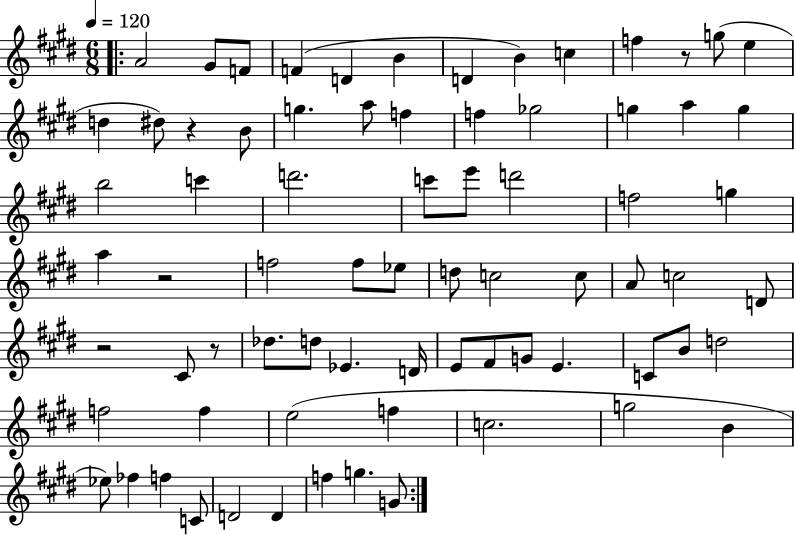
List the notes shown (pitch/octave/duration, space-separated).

A4/h G#4/e F4/e F4/q D4/q B4/q D4/q B4/q C5/q F5/q R/e G5/e E5/q D5/q D#5/e R/q B4/e G5/q. A5/e F5/q F5/q Gb5/h G5/q A5/q G5/q B5/h C6/q D6/h. C6/e E6/e D6/h F5/h G5/q A5/q R/h F5/h F5/e Eb5/e D5/e C5/h C5/e A4/e C5/h D4/e R/h C#4/e R/e Db5/e. D5/e Eb4/q. D4/s E4/e F#4/e G4/e E4/q. C4/e B4/e D5/h F5/h F5/q E5/h F5/q C5/h. G5/h B4/q Eb5/e Fb5/q F5/q C4/e D4/h D4/q F5/q G5/q. G4/e